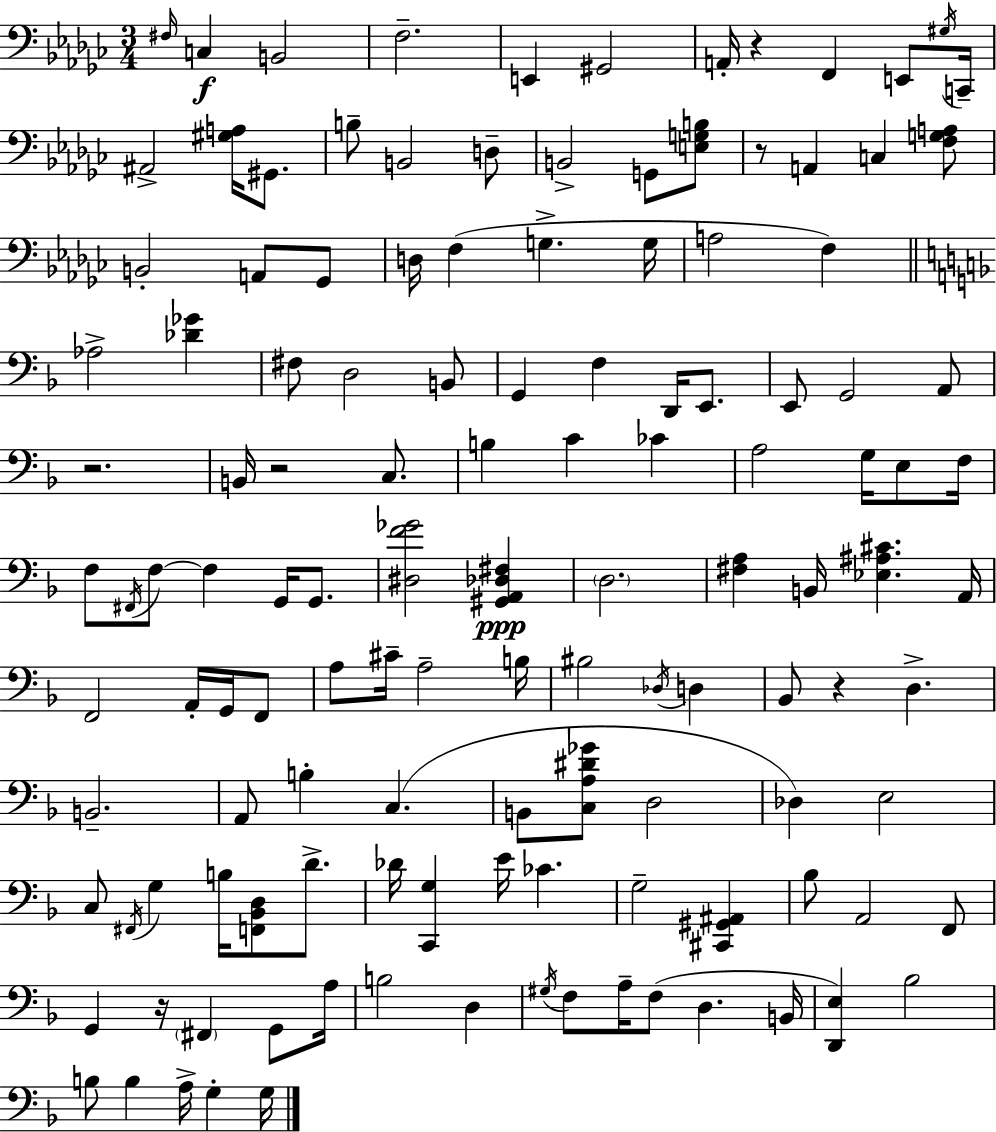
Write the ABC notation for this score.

X:1
T:
M:3/4
L:1/8
K:Ebm clef=bass
{^F,/2} !f!=C,2 =B,,4 | !tenuto!F,6 | =E,,2 ^G,,4 | .=A,,/2 z2 F,,2 =E,, {/^G,/2} !tenuto!=C,,/2 |
!accent!^A,,4 [^G,=A,]/2 ^G,,3/2 | !tenuto!=B, =B,,4 !tenuto!=D, | !accent!=B,,4 =G,, [=E,=G,=B,] | z =A,,2 =C,2 [F,=G,=A,] |
.=B,,4 =A,, G,, | =D,/2 (F,2 !accent!=G,3 =G,/2 | =A,4 F,2) ||
K:F clef=bass
!accent!_A,4 [_D_G]2 | ^F, D,4 =B,, | G,,2 F,2 D,,/2 E,,3/2 | E,, G,,4 A,, |
z6 | =B,,/2 z4 C,3/2 | =B,2 C2 _C2 | A,4 G,/2 E, F,/2 |
F, {/^F,,/2} =F,- =F,2 G,,/2 G,,3/2 | [^D,F_G]4 !ppp![^G,,A,,_D,^F,]2 | D,6 | [^F,A,]2 =B,,/2 [_E,^A,^C]3 =A,,/2 |
F,,4 .A,,/2 G,,/2 F,, | A, !tenuto!^C/2 !tenuto!A,4 =B,/2 | ^B,4 {/_D,/2} =D,2 | B,, z2 !accent!D,3 |
!tenuto!=B,,6 | A,, .=B,2 (C,3 | =B,, [C,A,^D_G] =D,4 | _D,2) E,4 |
C, {/^F,,/2} G,2 =B,/2 [=F,,_B,,D,] !accent!D3/2 | _D/2 [C,,G,]2 E/2 _C3 | !tenuto!G,4 [^C,,^G,,^A,,]2 | B, A,,4 F,, |
G,,2 z/2 ^F,,2 G,, A,/2 | =B,4 D,2 | {/^G,/2} F, !tenuto!A,/2 (F, D,3 =B,,/2 | [D,,E,]2) B,4 |
=B, =B,2 !accent!A,/2 .G,2 G,/2 |]